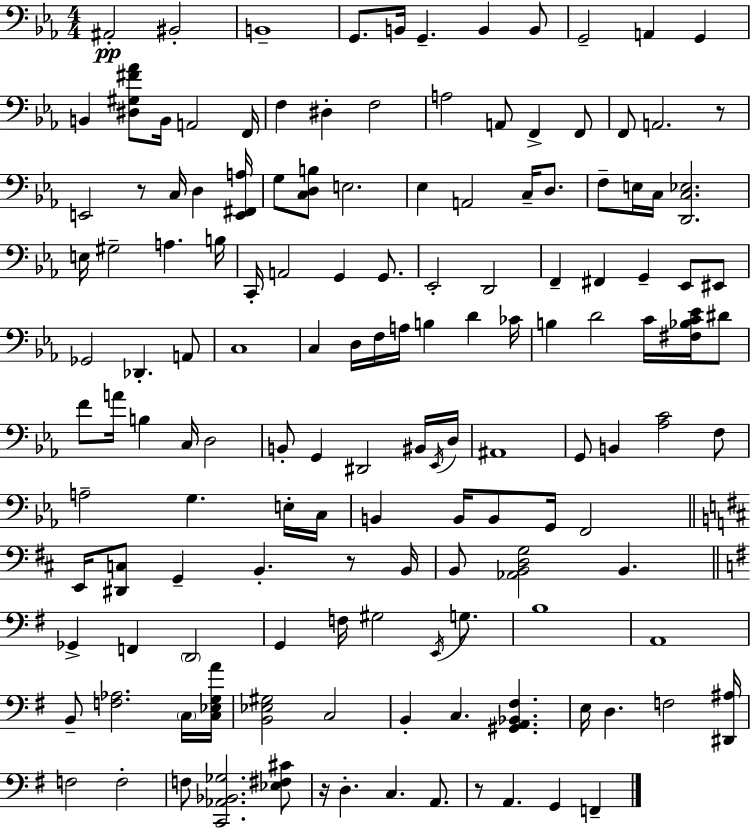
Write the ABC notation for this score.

X:1
T:
M:4/4
L:1/8
K:Cm clef=bass
!pp!.^A,,4 .^B,,4 | !tenuto!=B,,8 | G,,3/2 =B,,/2 !tenuto!G,,3 =B,,2 =B,, | !tenuto!G,,4 =A,,2 G,,2 |
=B,,2 [^D,^G,^FA] =B,,/2 =A,,4 =F,,/2 | F,2 .^D,2 F,4 | =A,4 =A,, !accent!F,,2 F,, | F,, =A,,6 z |
=E,,4 z C,/2 D,2 [=E,,^F,,=A,]/2 | G, [C,D,=B,] =E,6 | E,2 =A,,4 !tenuto!C,/2 D,3/2 | !tenuto!F, =E,/2 C,/2 [D,,C,_E,]6 |
=E,/2 !tenuto!^G,4 =A,3 =B,/2 | .C,,/2 =A,,4 G,,2 G,,3/2 | .E,,4 D,,4 | !tenuto!F,,2 ^F,,2 !tenuto!G,,2 E,, ^E,, |
_G,,4 ._D,,3 =A,, | C,8 | C,2 D,/2 F,/2 =A,/2 =B,2 D2 _C/2 | =B,2 D4 C/2 [^F,_B,CE]/2 ^D |
F =A/2 =B,2 C,/2 D,4 | .=B,, G,,2 ^D,,4 ^B,,/2 {/E,,/2} =D,/2 | ^A,,8 | G,, =B,,2 [A,C]4 F, |
!tenuto!=A,4 G,3 .=E,/2 C,/2 | =B,,2 =B,,/2 =B,, G,,/2 F,,4 ||
K:Bm clef=bass
E,,/2 [^D,,=C,] !tenuto!G,,2 .B,,3 z B,,/2 | B,, [_A,,B,,D,G,]4 B,,3 ||
K:G clef=bass
!accent!_G,,2 =F,,2 D,,4 | G,,2 =F,/2 ^G,4 {/E,,/2} =G,3/2 | B,8 | A,,8 |
!tenuto!B,, [=F,_A,]6 C,/2 [C,_E,G,=A]/2 | [B,,_E,^G,]4 C,4 | .B,,2 C,3 [^G,,A,,_B,,F,]3 | E,/2 D,3 =F,4 [^D,,^A,]/2 |
=F,4 .=F,4 | =F, [C,,_A,,_B,,_G,]6 [_E,^F,^C] | z/2 .D,3 C,3 A,,3/2 | z A,,3 G,,2 !tenuto!=F,,2 |]